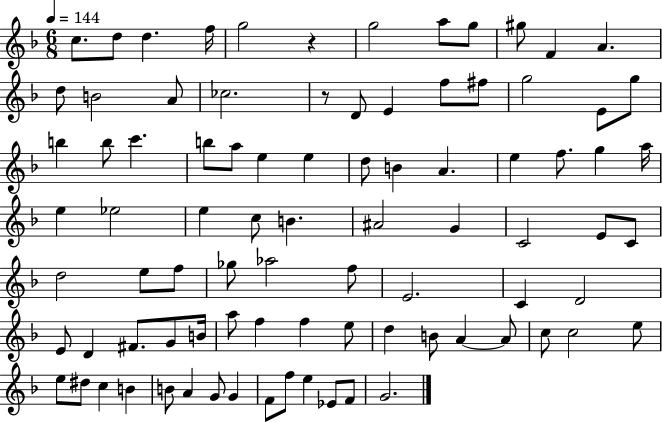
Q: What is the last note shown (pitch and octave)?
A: G4